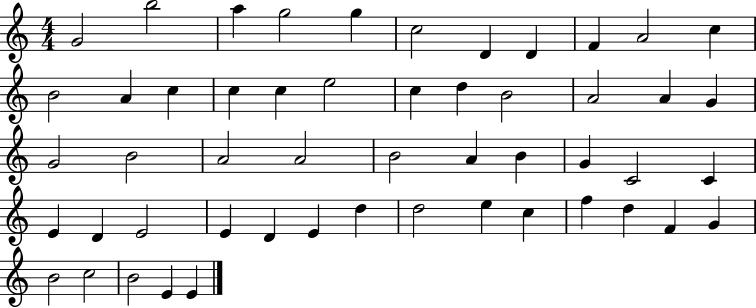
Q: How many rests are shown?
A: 0